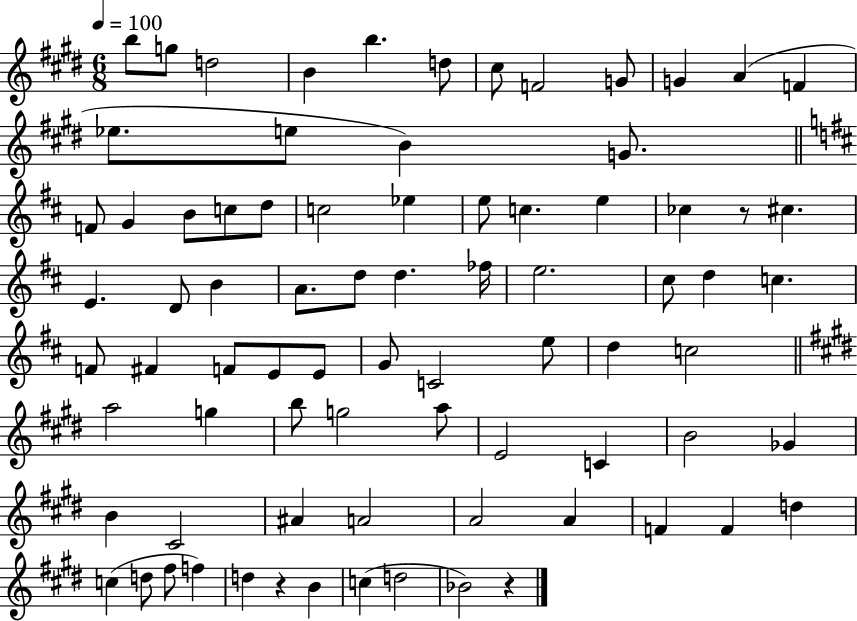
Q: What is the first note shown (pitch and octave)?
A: B5